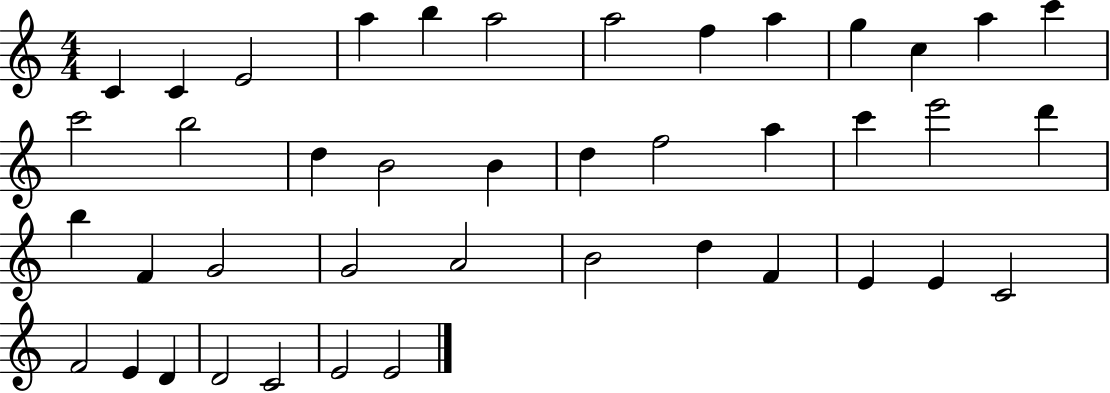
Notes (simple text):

C4/q C4/q E4/h A5/q B5/q A5/h A5/h F5/q A5/q G5/q C5/q A5/q C6/q C6/h B5/h D5/q B4/h B4/q D5/q F5/h A5/q C6/q E6/h D6/q B5/q F4/q G4/h G4/h A4/h B4/h D5/q F4/q E4/q E4/q C4/h F4/h E4/q D4/q D4/h C4/h E4/h E4/h